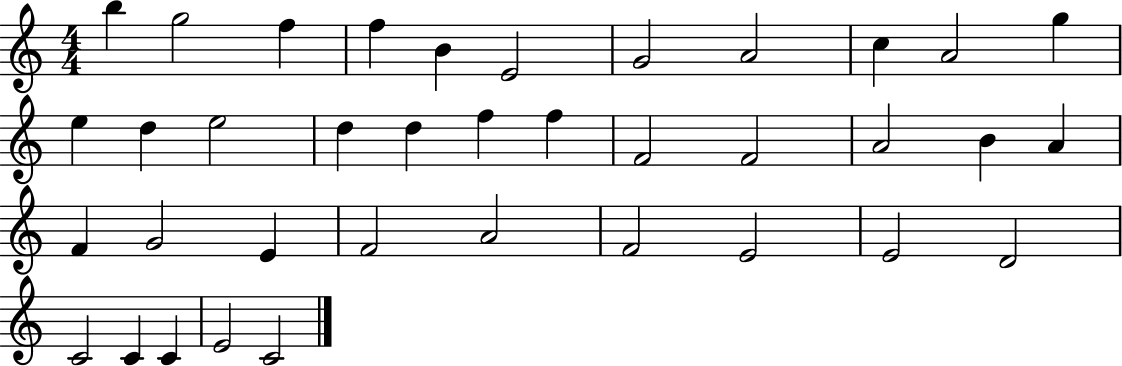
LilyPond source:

{
  \clef treble
  \numericTimeSignature
  \time 4/4
  \key c \major
  b''4 g''2 f''4 | f''4 b'4 e'2 | g'2 a'2 | c''4 a'2 g''4 | \break e''4 d''4 e''2 | d''4 d''4 f''4 f''4 | f'2 f'2 | a'2 b'4 a'4 | \break f'4 g'2 e'4 | f'2 a'2 | f'2 e'2 | e'2 d'2 | \break c'2 c'4 c'4 | e'2 c'2 | \bar "|."
}